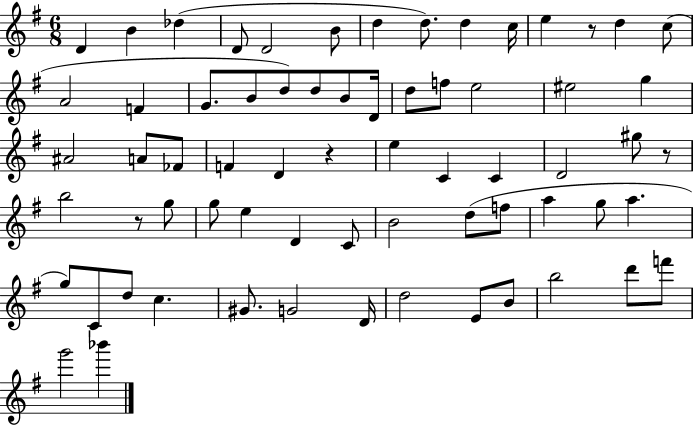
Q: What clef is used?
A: treble